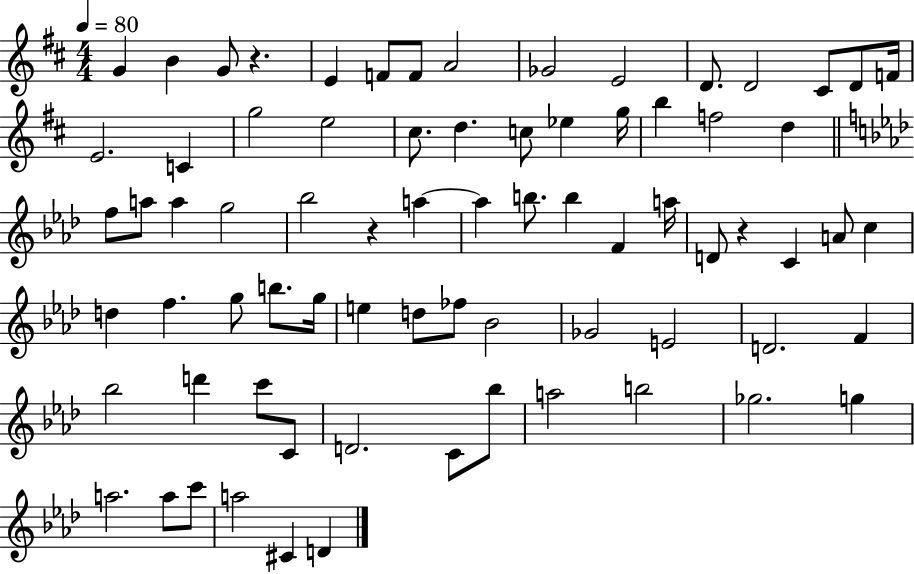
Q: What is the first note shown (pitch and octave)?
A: G4